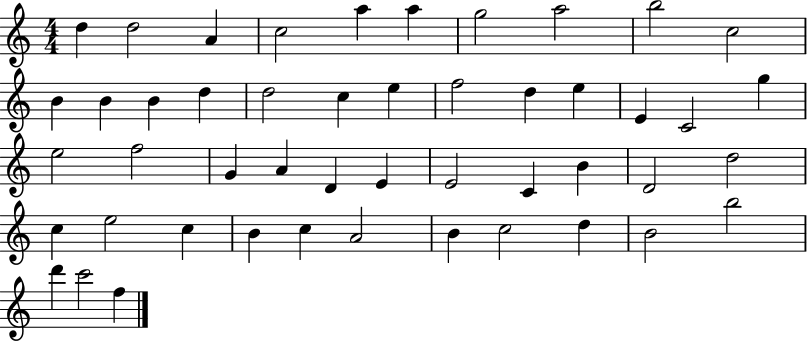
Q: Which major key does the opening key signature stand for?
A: C major